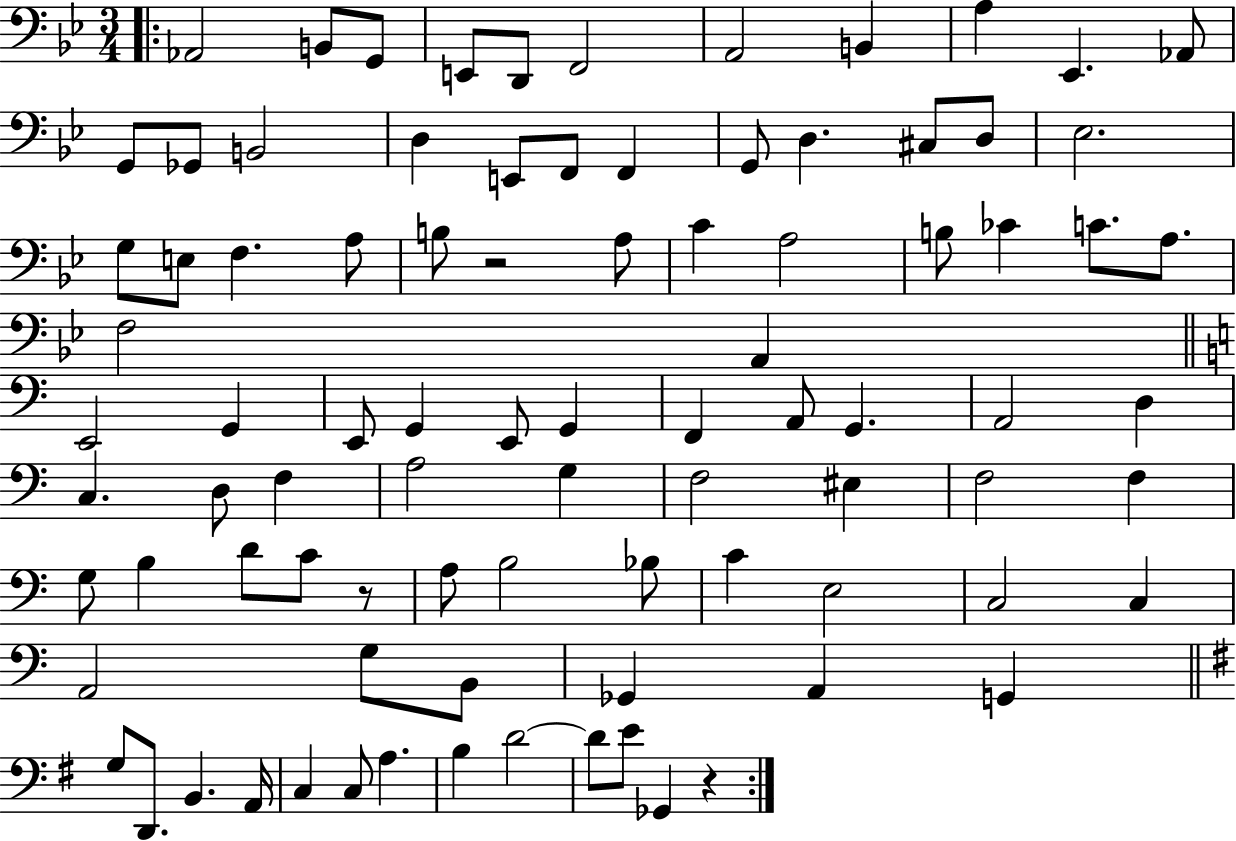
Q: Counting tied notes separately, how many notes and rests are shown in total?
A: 89